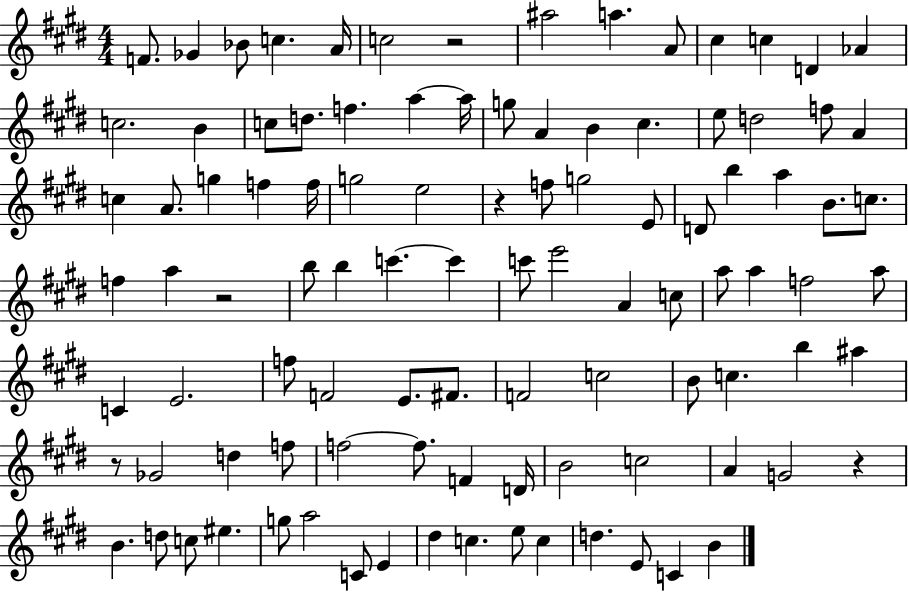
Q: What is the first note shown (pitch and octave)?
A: F4